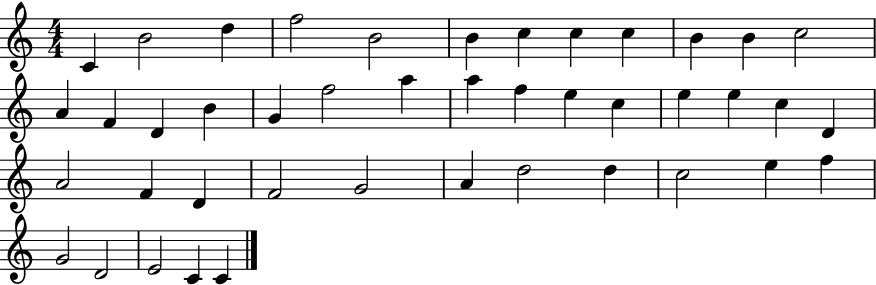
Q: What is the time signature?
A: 4/4